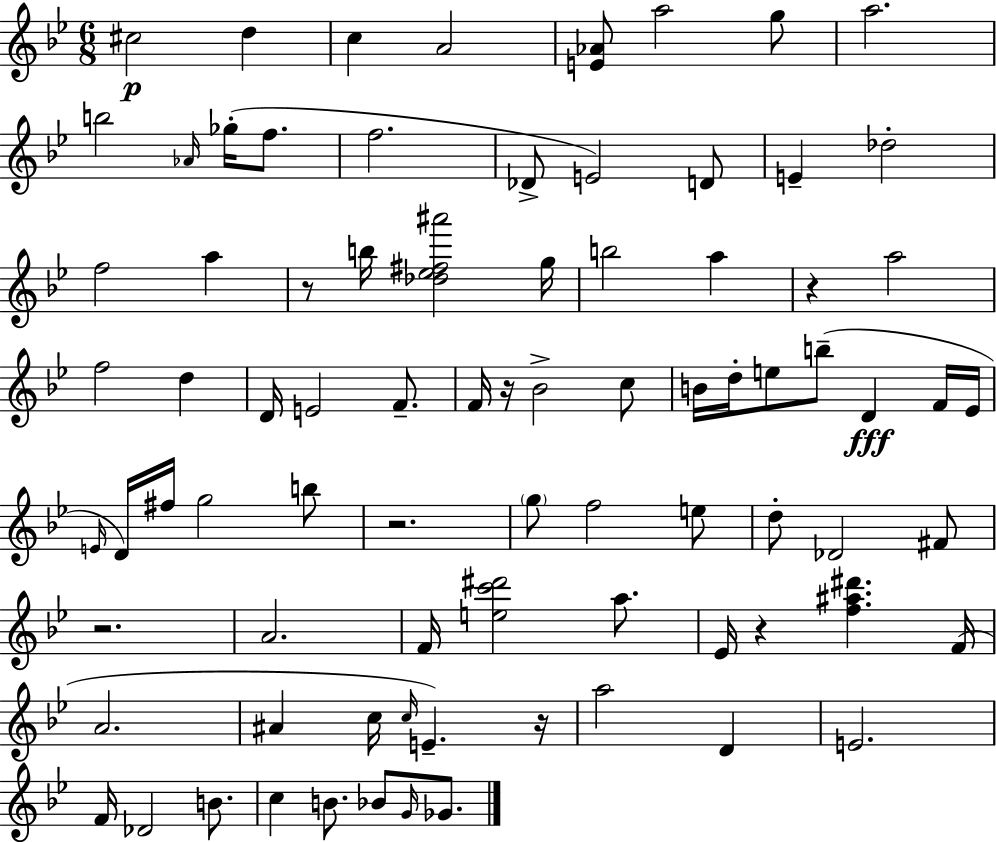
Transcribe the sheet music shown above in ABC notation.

X:1
T:
M:6/8
L:1/8
K:Bb
!p!^c4 d2 | c2 A4 | [=E_A] =a4 g | a6 |
=b4 {_A/2} (._g/2 f3/2 | f6 | !accent!_D =E4) =D | !tenuto!=E2 ._d4 |
f4 a2 | z =b/2 [_de^f^a']4 g/2 | =b4 a2 | z2 a4 |
f4 d2 | D/2 =E4 !tenuto!F3/2 | F/2 z/2 !accent!B4 c | =B/2 .d/2 =e (!tenuto!=b !fff!D2 F/2 _E/2 |
{=E/2} D/2) ^f/2 g4 =b | z6 | g f4 =e | .d _D4 ^F |
z6 | A6 | F/2 [=ec'^d']4 a3/2 | E/2 z2 [f^a^d']3 (F/2 |
A6 | ^A2 c/2 {c/2} !tenuto!=E3) z/2 | a4 D2 | =E6 |
F/2 _D4 =B3/2 | c2 =B3/2 _B {G/2} _G3/2 |]